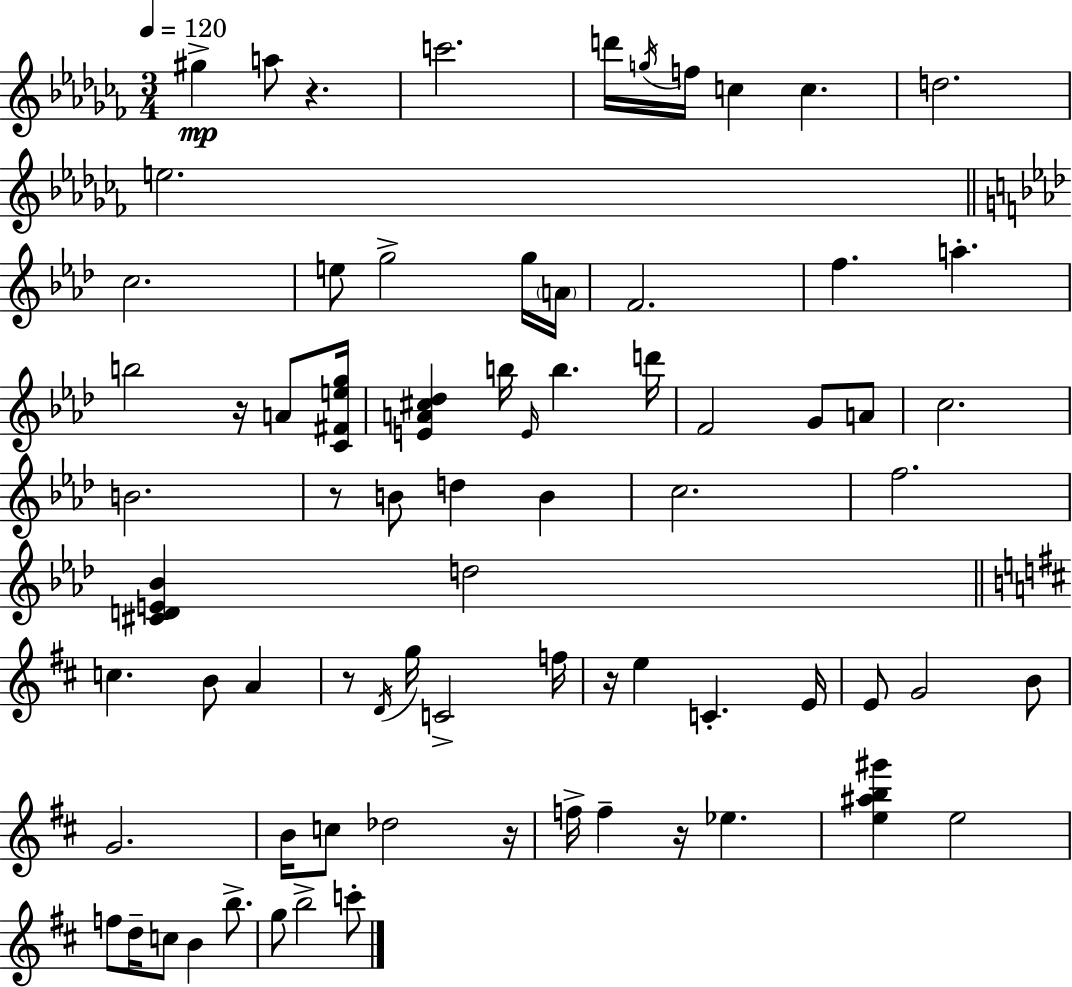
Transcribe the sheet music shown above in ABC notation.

X:1
T:
M:3/4
L:1/8
Q:1/4=120
K:Abm
!mp!!accent!^g2 =a z3 | =c'6 | =d'/2 {/=g/2} =f/2 =c2 =c3 | =d6 |
=e6 ||
K:Ab
c6 | =e !accent!g4 g/2 =A/2 | F6 | f3 .=a3 |
=b4 z/2 =A [C^F=eg]/2 | [=E=A^cd]2 =b/2 {=E/2} =b3 =d'/2 | F4 G =A | c6 |
=B6 | z =B =d2 =B2 | c6 | f6 |
[^C=D=EB]2 =d4 ||
K:D
=c3 B A2 | z {/D/2} g/2 !accent!=C4 =f/2 | z/2 e2 .=C3 E/2 | E G4 B |
G6 | B/2 =c _d4 z/2 | !accent!=f/2 !tenuto!=f2 z/2 _e3 | [e^ab^g']2 e4 |
=f !tenuto!d/2 =c B2 !accent!b3/2 | g !accent!b4 .=c' |]